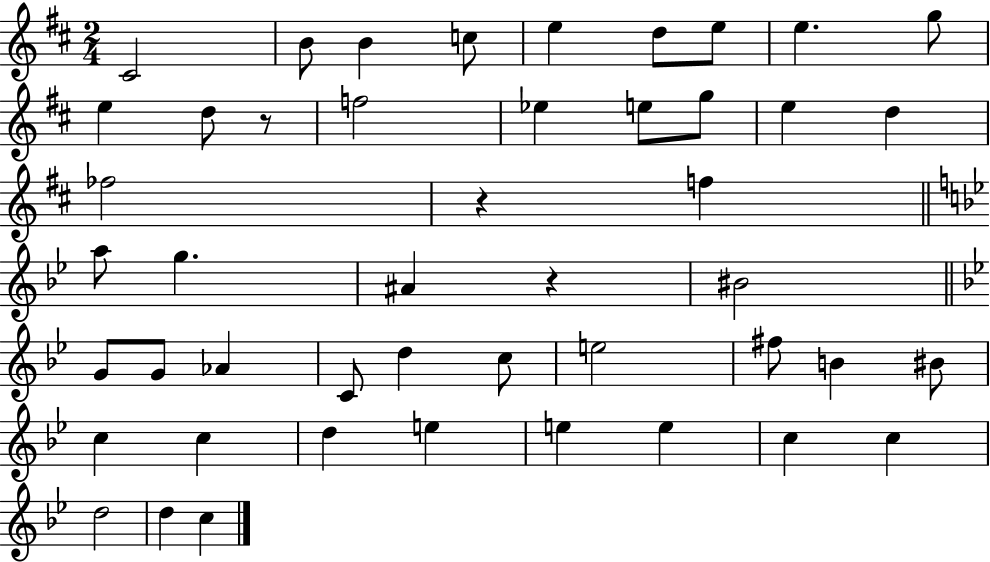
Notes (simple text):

C#4/h B4/e B4/q C5/e E5/q D5/e E5/e E5/q. G5/e E5/q D5/e R/e F5/h Eb5/q E5/e G5/e E5/q D5/q Fb5/h R/q F5/q A5/e G5/q. A#4/q R/q B#4/h G4/e G4/e Ab4/q C4/e D5/q C5/e E5/h F#5/e B4/q B#4/e C5/q C5/q D5/q E5/q E5/q E5/q C5/q C5/q D5/h D5/q C5/q